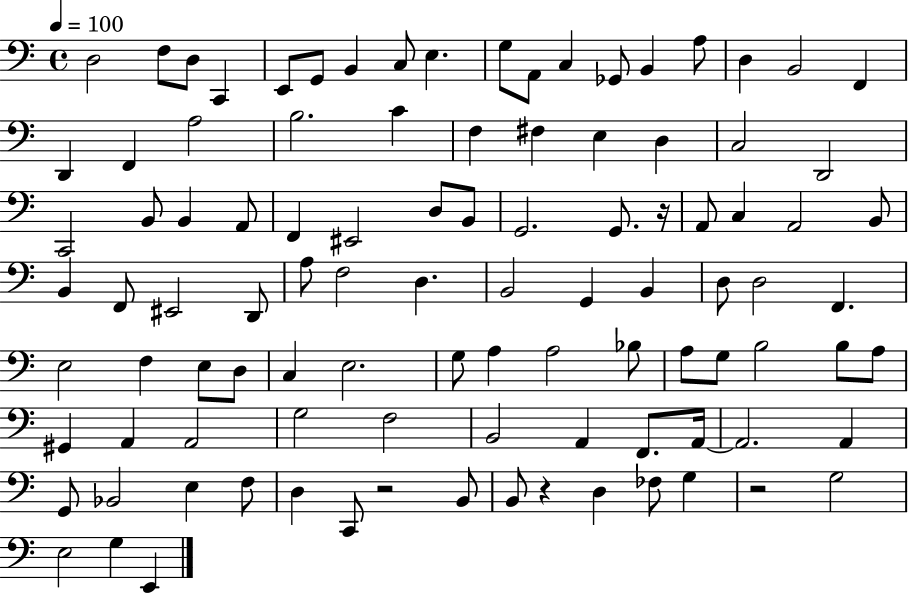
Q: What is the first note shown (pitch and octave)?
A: D3